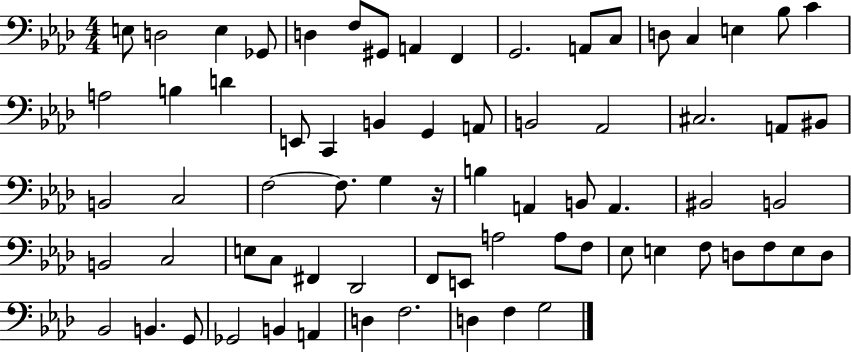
X:1
T:
M:4/4
L:1/8
K:Ab clef=bass
=E, =D,4 =E,2 _G,, | =D,2 F, ^G,, =A,,2 F,,2 | G,,6 =A,, C, | =D, C,2 =E,2 B, C2 |
=A,4 =B,2 =D2 | =E,, C,,2 =B,,2 G,,2 =A,, | =B,,4 A,,4 | ^C,6 =A,, ^B,, |
=B,,4 C,4 | F,4- F,3/2 G,2 z/2 | =B,2 =A,,2 =B,, =A,,3 | ^B,,4 =B,,4 |
=B,,4 C,4 | =E, C, ^F,,2 D,,4 | F,, =E,, =A,4 =A, F, | E, =E,2 F, =D, F, =E, =D, |
B,,4 =B,,3 G,, | _G,,4 =B,,2 =A,,2 | =D,2 F,6 | =D,2 F,2 G,4 |]